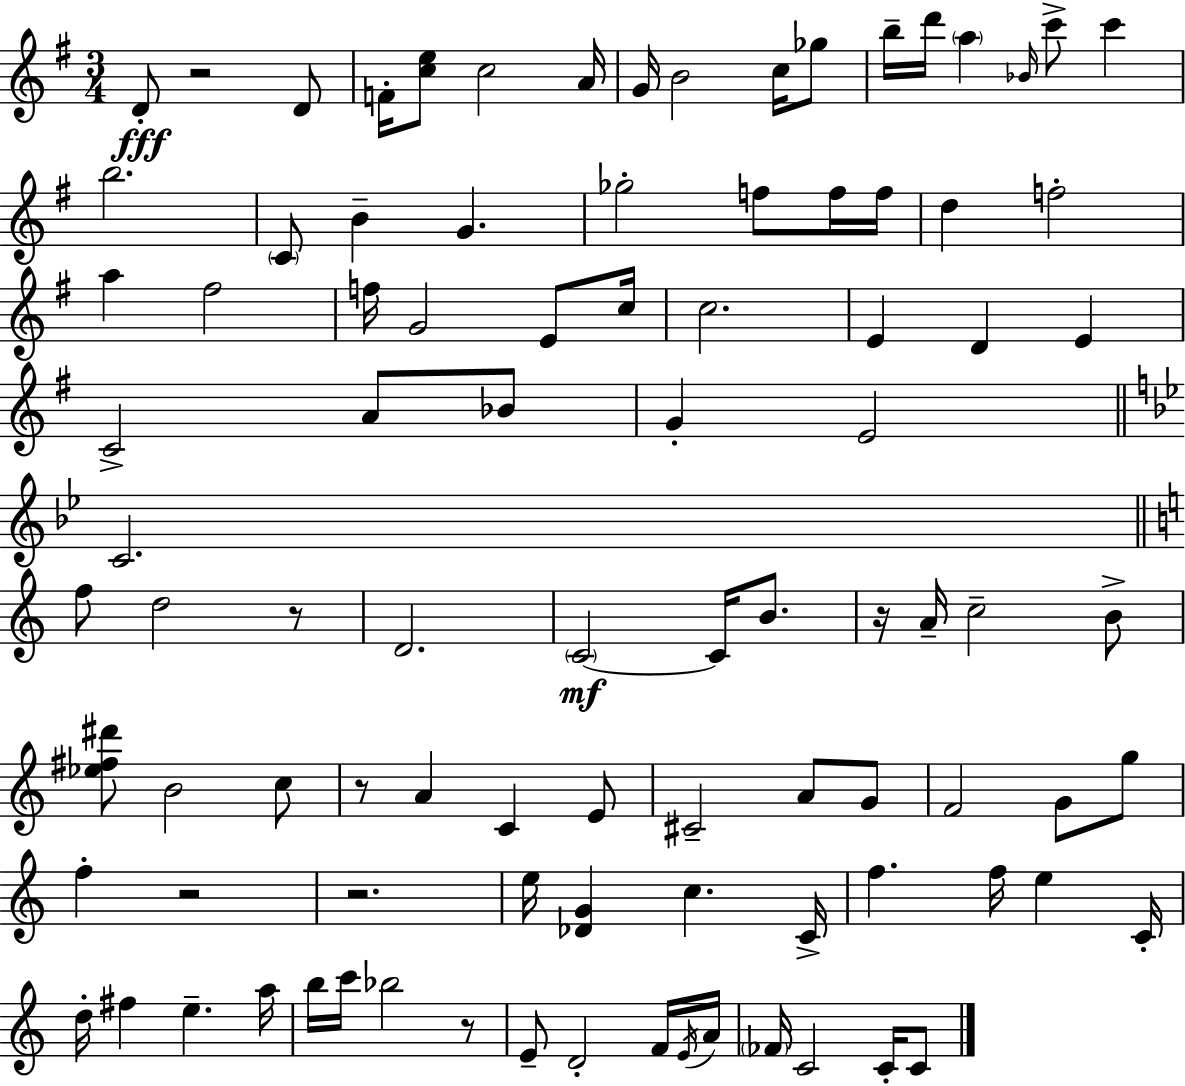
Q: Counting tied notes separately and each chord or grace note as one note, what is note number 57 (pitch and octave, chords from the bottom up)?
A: E4